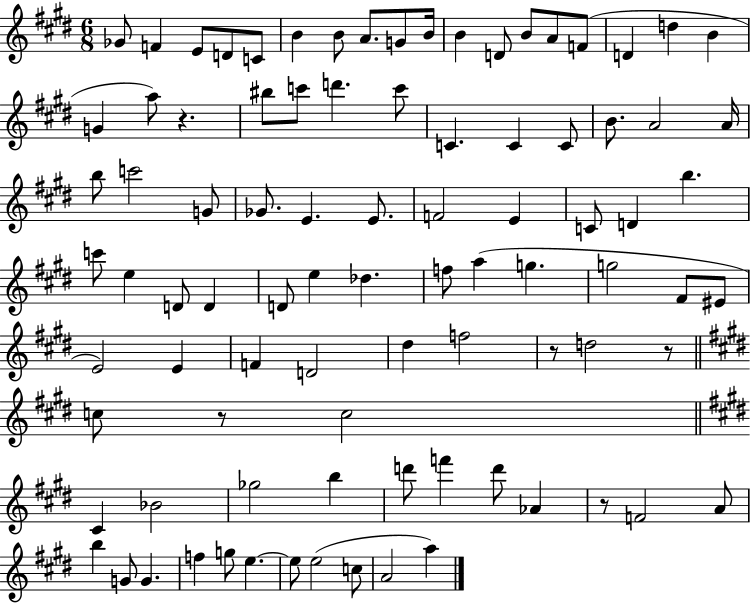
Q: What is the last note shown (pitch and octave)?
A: A5